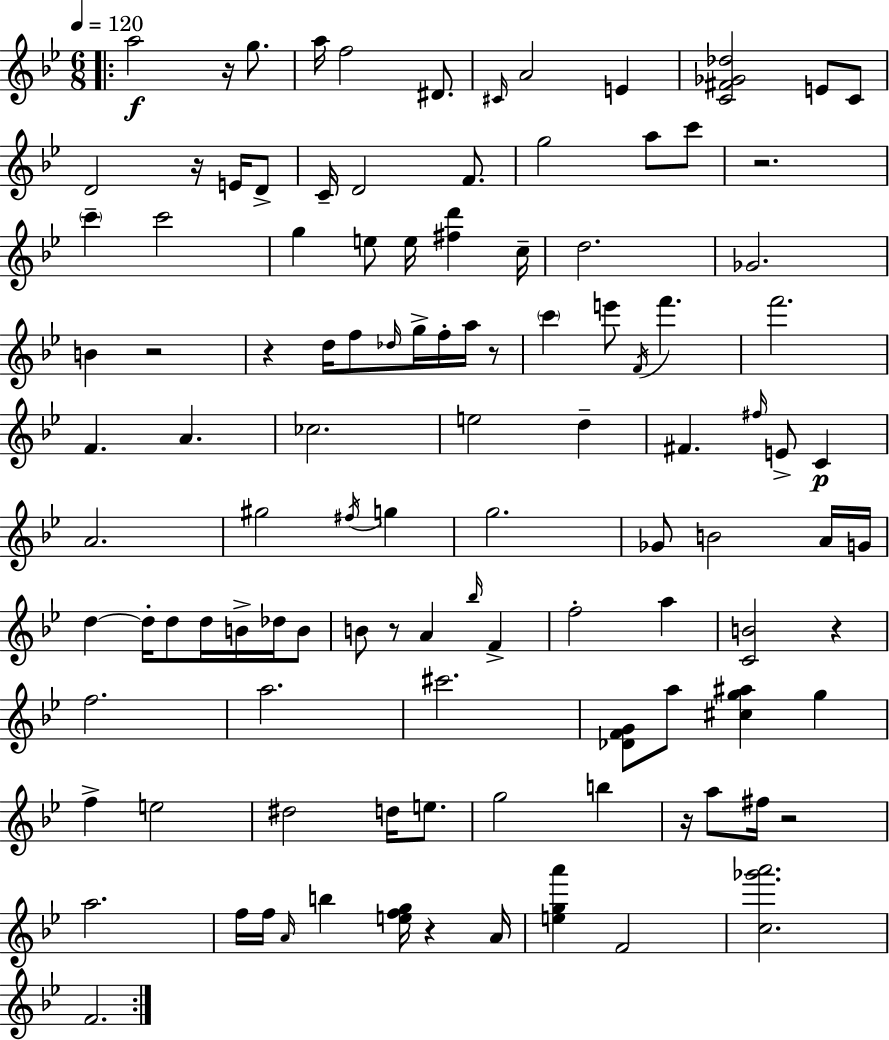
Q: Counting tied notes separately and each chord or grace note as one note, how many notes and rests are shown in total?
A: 111